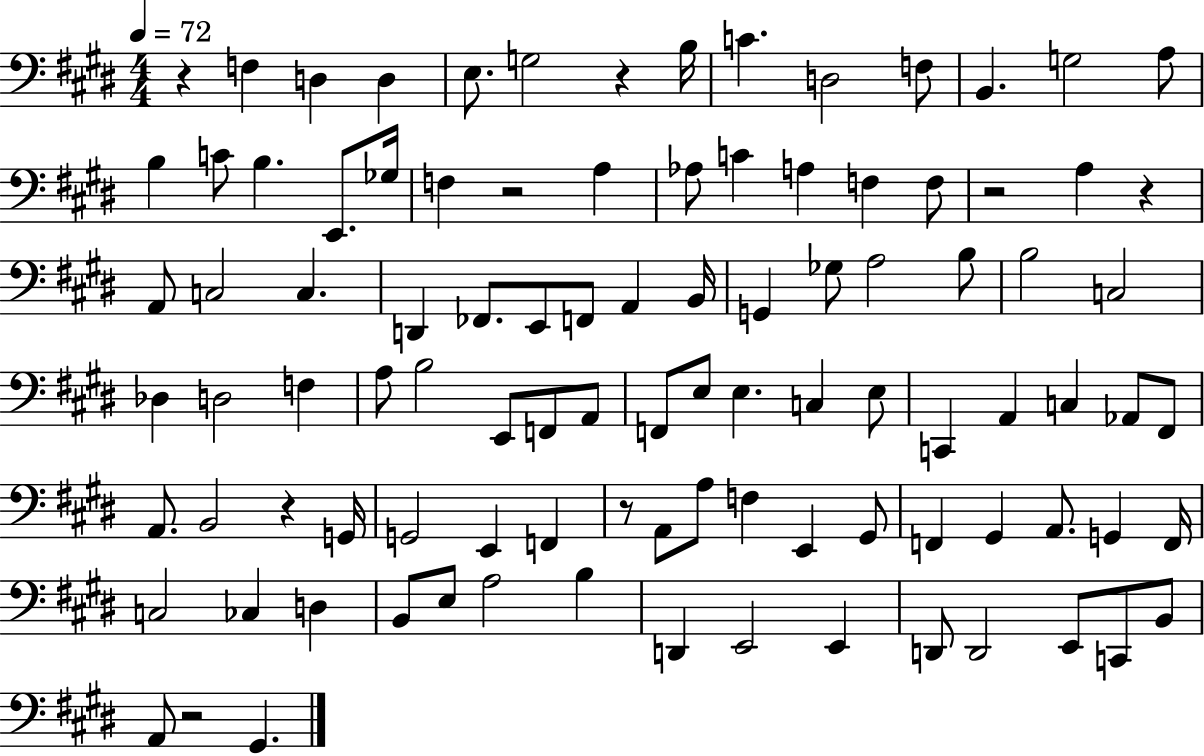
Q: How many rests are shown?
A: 8